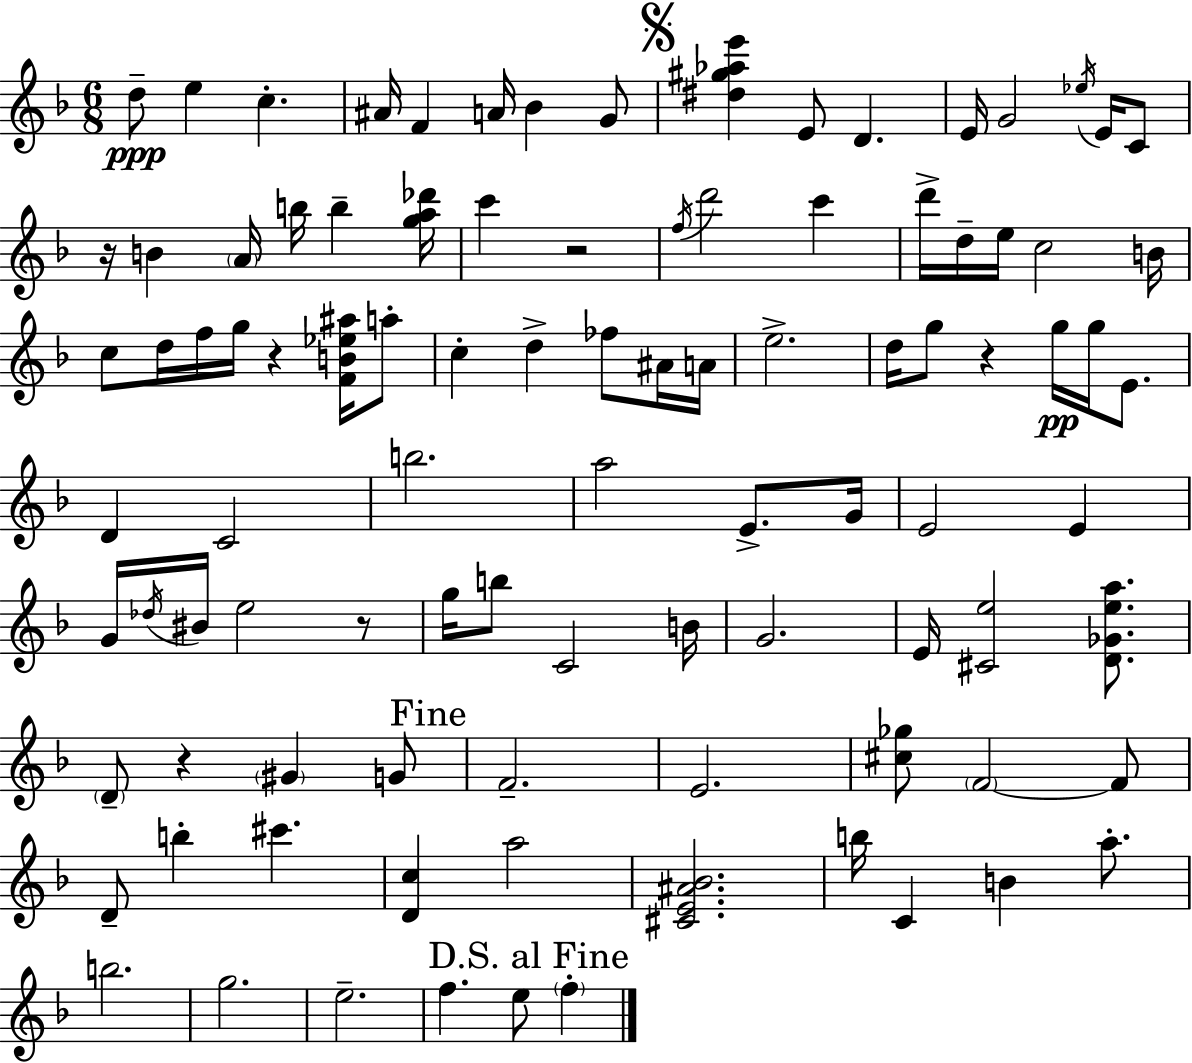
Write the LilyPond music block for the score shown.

{
  \clef treble
  \numericTimeSignature
  \time 6/8
  \key d \minor
  d''8--\ppp e''4 c''4.-. | ais'16 f'4 a'16 bes'4 g'8 | \mark \markup { \musicglyph "scripts.segno" } <dis'' gis'' aes'' e'''>4 e'8 d'4. | e'16 g'2 \acciaccatura { ees''16 } e'16 c'8 | \break r16 b'4 \parenthesize a'16 b''16 b''4-- <g'' a'' des'''>16 | c'''4 r2 | \acciaccatura { f''16 } d'''2 c'''4 | d'''16-> d''16-- e''16 c''2 b'16 | \break c''8 d''16 f''16 g''16 r4 <f' b' ees'' ais''>16 a''8-. | c''4-. d''4-> fes''8 ais'16 a'16 | e''2.-> | d''16 g''8 r4 g''16\pp g''16 e'8. | \break d'4 c'2 | b''2. | a''2 e'8.-> g'16 | e'2 e'4 | \break g'16 \acciaccatura { des''16 } bis'16 e''2 r8 | g''16 b''8 c'2 b'16 | g'2. | e'16 <cis' e''>2 <d' ges' e'' a''>8. | \break \parenthesize d'8-- r4 \parenthesize gis'4 g'8 | \once \override Score.RehearsalMark.break-visibility = #begin-of-line-invisible \once \override Score.RehearsalMark.self-alignment-X = #RIGHT \mark "Fine" f'2.-- | e'2. | <cis'' ges''>8 \parenthesize f'2~ f'8 | \break d'8-- b''4-. cis'''4. | <d' c''>4 a''2 | <cis' e' ais' bes'>2. | b''16 c'4 b'4 a''8.-. | \break b''2. | g''2. | e''2.-- | f''4. e''8 \parenthesize f''4-. | \break \once \override Score.RehearsalMark.break-visibility = #begin-of-line-invisible \once \override Score.RehearsalMark.self-alignment-X = #RIGHT \mark "D.S. al Fine" \bar "|."
}